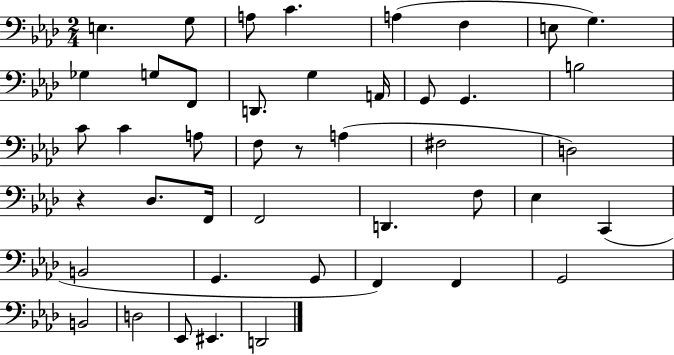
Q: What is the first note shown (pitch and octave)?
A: E3